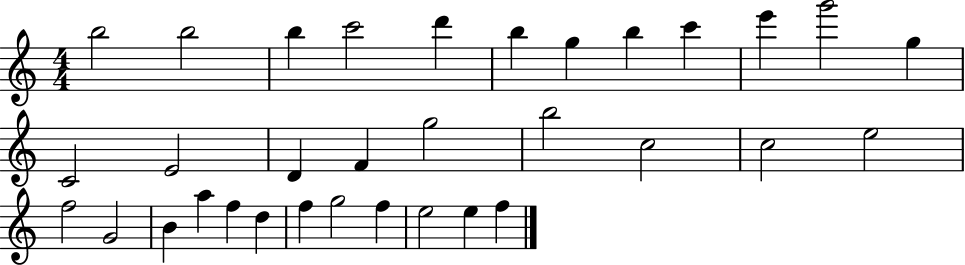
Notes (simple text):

B5/h B5/h B5/q C6/h D6/q B5/q G5/q B5/q C6/q E6/q G6/h G5/q C4/h E4/h D4/q F4/q G5/h B5/h C5/h C5/h E5/h F5/h G4/h B4/q A5/q F5/q D5/q F5/q G5/h F5/q E5/h E5/q F5/q